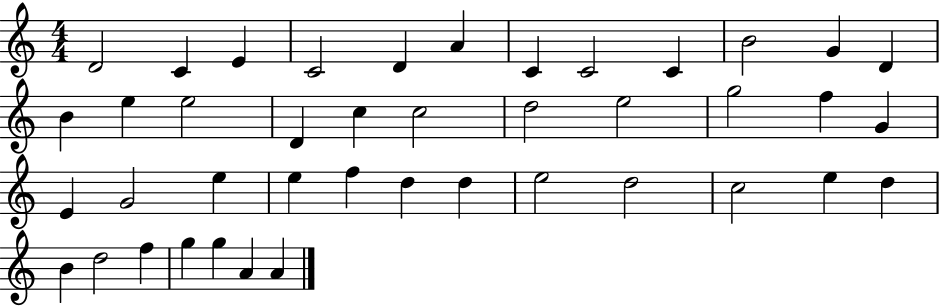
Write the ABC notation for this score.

X:1
T:
M:4/4
L:1/8
K:C
D4 C2 E2 | C4 D2 A2 | C2 C4 C2 | B4 G2 D2 |
B2 e2 e4 | D2 c2 c4 | d4 e4 | g4 f2 G2 |
E2 G4 e2 | e2 f2 d2 d2 | e4 d4 | c4 e2 d2 |
B2 d4 f2 | g2 g2 A2 A2 |]